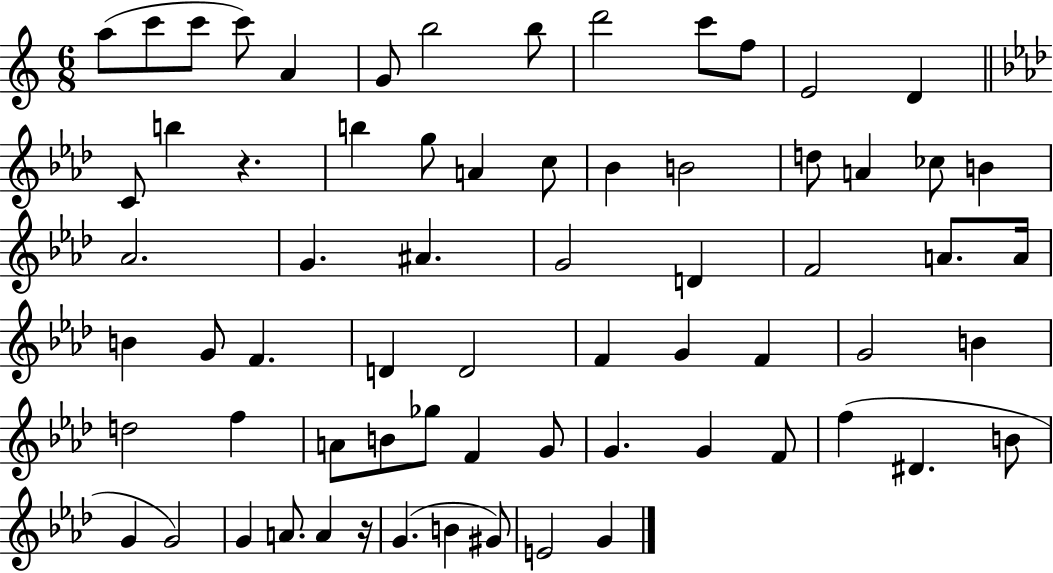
A5/e C6/e C6/e C6/e A4/q G4/e B5/h B5/e D6/h C6/e F5/e E4/h D4/q C4/e B5/q R/q. B5/q G5/e A4/q C5/e Bb4/q B4/h D5/e A4/q Cb5/e B4/q Ab4/h. G4/q. A#4/q. G4/h D4/q F4/h A4/e. A4/s B4/q G4/e F4/q. D4/q D4/h F4/q G4/q F4/q G4/h B4/q D5/h F5/q A4/e B4/e Gb5/e F4/q G4/e G4/q. G4/q F4/e F5/q D#4/q. B4/e G4/q G4/h G4/q A4/e. A4/q R/s G4/q. B4/q G#4/e E4/h G4/q